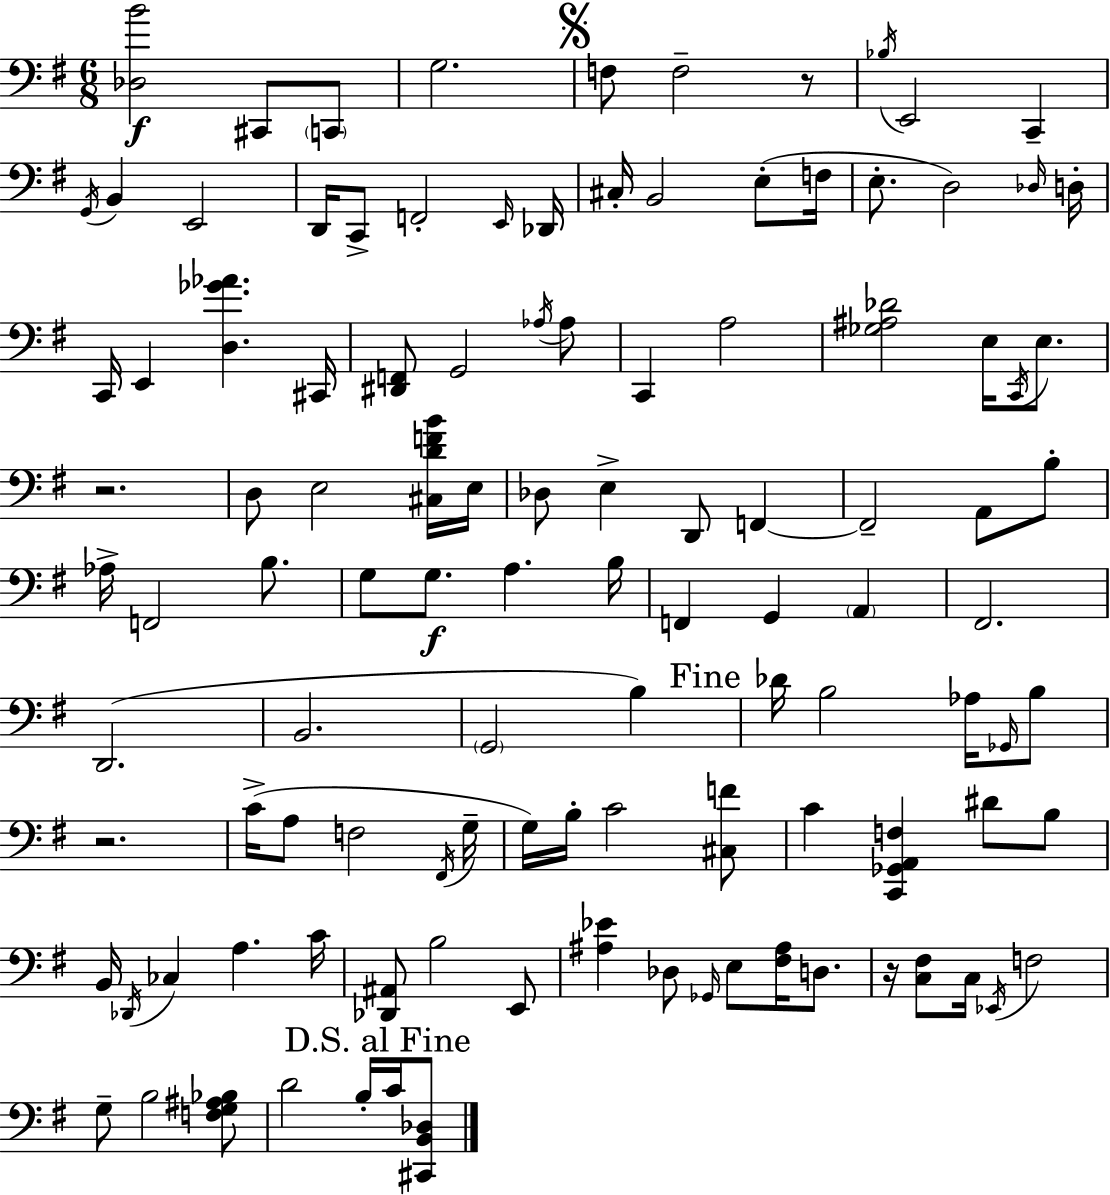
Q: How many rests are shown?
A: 4